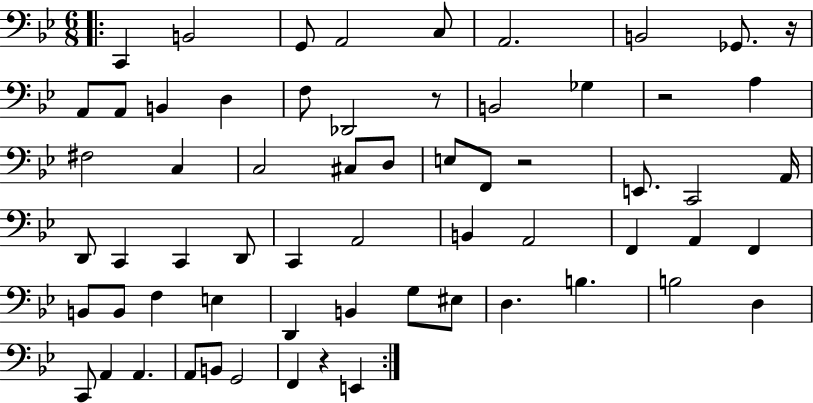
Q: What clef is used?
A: bass